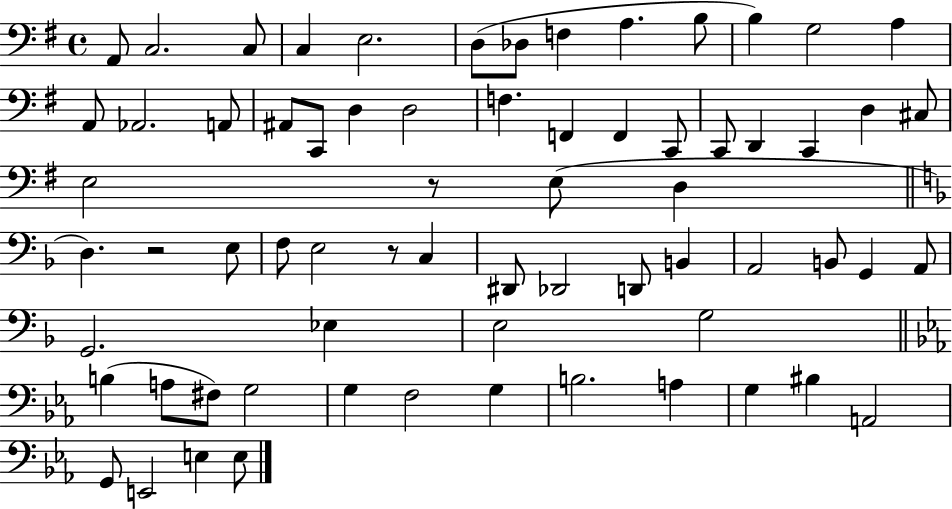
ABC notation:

X:1
T:
M:C
L:1/8
K:G clef=bass
A,, C,6 C, | C,2 E,6 | (D, _D, =F,2 A,3 B, | B,2) G,4 A,2 |
A,, _A,,6 =A,, | ^A,, C,, D,2 D,4 | =F,3 =F,,2 =F,,2 C,, | C,, D,,2 C,,2 D,2 ^C, |
E,4 z (E, D,2 ||
K:F clef=bass
D,3) z4 E, | F, E,4 z C,2 | ^D,, _D,,4 =D,, =B,,2 | A,,4 =B,, G,,2 A,, |
G,,6 _E,2 | E,4 G,4 ||
K:Cm clef=bass
(=B,2 =A, ^F,) G,4 | G,2 F,4 G,2 | =B,6 =A,2 | G,2 ^B,2 =A,,4 |
G,, =E,,4 =E,2 =E, |]